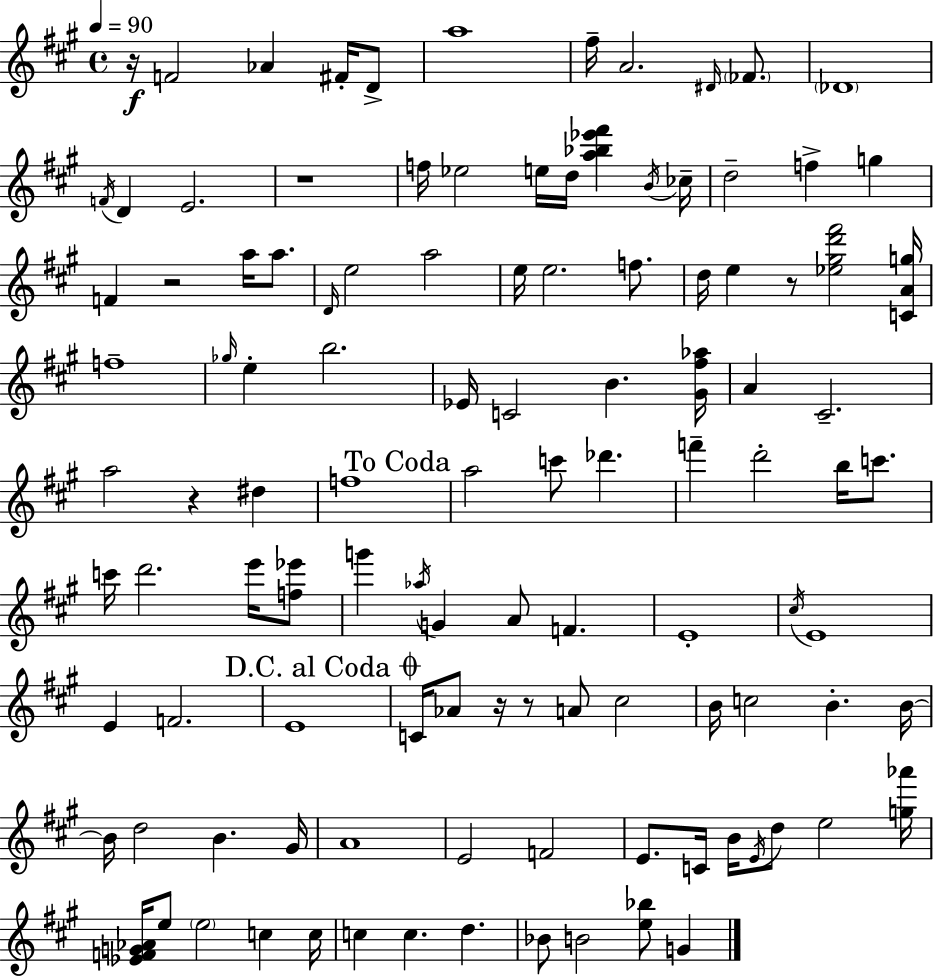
X:1
T:
M:C
L:1/8
Q:1/4=90
K:A
!f!z/2 =F4 _A2 .^F/2 !accent!D | a8 | !tenuto!f/2 A6 {^D/2} _F3/2 | _D8 |
{/=F/2} D2 E6 | z8 | =f/2 _e4 =e/2 d/2 [a_b_e'^f']2 {/=B/2} !tenuto!_c/2 | !tenuto!d4 !accent!=f2 =g2 |
=F2 z4 a/2 a3/2 | {D/2} e4 a4 | e/2 e6 =f3/2 | d/2 e2 z [_egd'f']4 [=CA=g]/2 |
!tenuto!=f8 | {_g/2} .e2 b6 | _E/2 =C4 B3 [Gf_a]/2 | A2 !tenuto!C6 |
a4 z2 ^d2 | =f8 "^To Coda"| a4 =c' _d'3 | !tenuto!=f'2 .d'4 b/2 =c'3/2 |
=c'/2 d'6 e'/2 [=f_e'] | =g'2 {/_a/2} =G2 =A =F3 | .E8 | {/c/2} E8 |
E2 =F6 | E8 "^D.C. al Coda"| !coda!=C/2 _A z/2 z =A ^c4 | B/2 =c4 .B3 B/2- |
B/2 d4 B3 G/2 | A8 | E4 =F4 | E3/2 =C/2 B/2 {/E/2} d e4 [=g_a']/2 |
[_E=F=G_A]/2 =e =e4 =c2 =c/2 | =c2 =c3 d3 | _B =B4 [e_b] =G2 |]